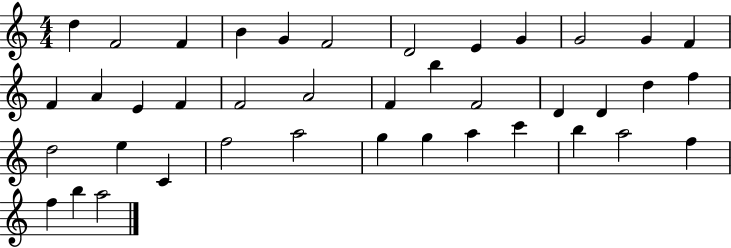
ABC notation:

X:1
T:
M:4/4
L:1/8
K:C
d2 F4 F2 | B2 G2 F4 | D4 E2 G2 | G4 G2 F2 |
F2 A2 E2 F2 | F4 A4 | F2 b2 F4 | D2 D2 d2 f2 |
d4 e2 C2 | f4 a4 | g2 g2 a2 c'2 | b2 a4 f2 |
f2 b2 a4 |]